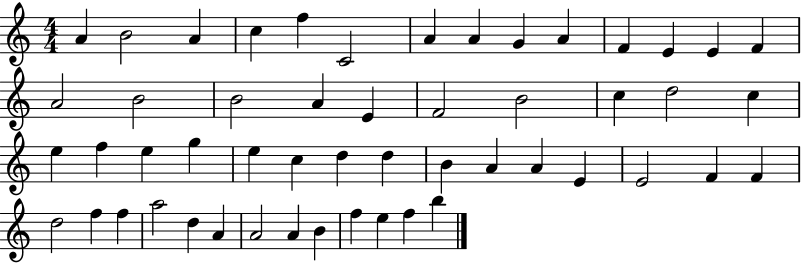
X:1
T:
M:4/4
L:1/8
K:C
A2 B4 A2 | c2 f2 C4 | A2 A2 G2 A2 | F2 E2 E2 F2 |
A4 B4 | B4 A2 E2 | F4 B4 | c2 d4 c2 |
e2 f2 e2 g2 | e2 c2 d2 d2 | B2 A2 A2 E2 | E4 F2 F2 |
d4 f2 f2 | a4 d2 A2 | A4 A2 B2 | f2 e2 f2 b2 |]